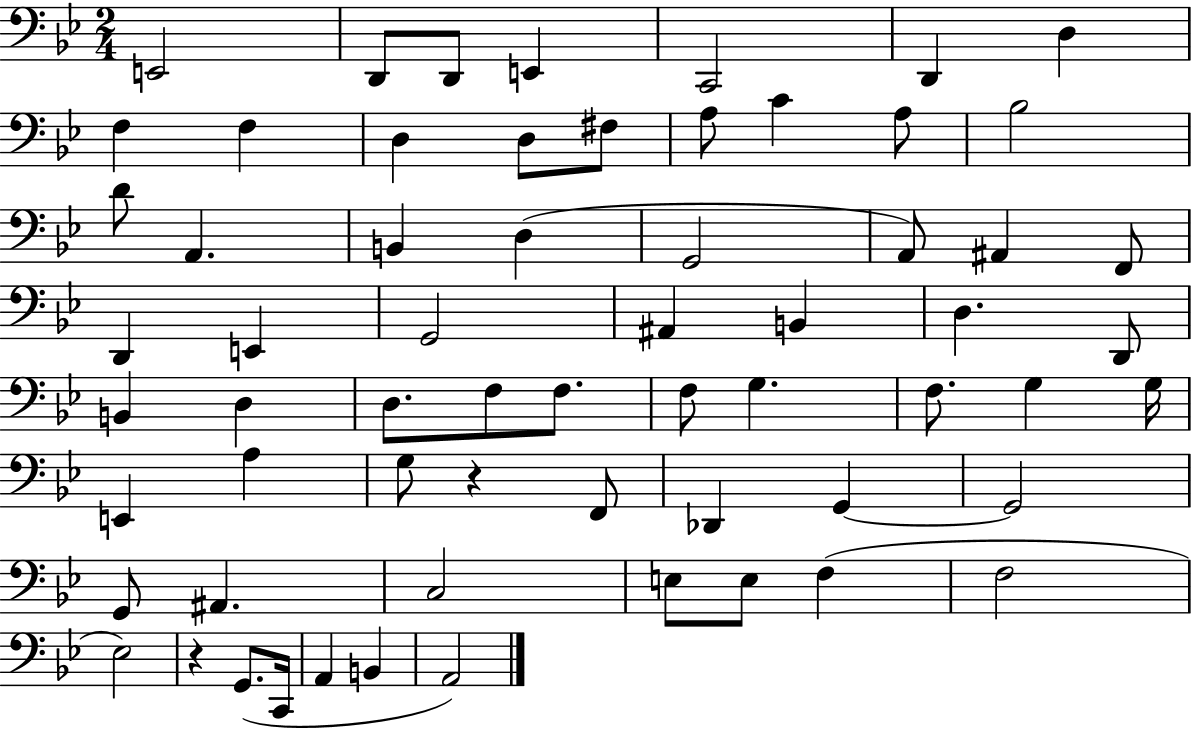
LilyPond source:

{
  \clef bass
  \numericTimeSignature
  \time 2/4
  \key bes \major
  e,2 | d,8 d,8 e,4 | c,2 | d,4 d4 | \break f4 f4 | d4 d8 fis8 | a8 c'4 a8 | bes2 | \break d'8 a,4. | b,4 d4( | g,2 | a,8) ais,4 f,8 | \break d,4 e,4 | g,2 | ais,4 b,4 | d4. d,8 | \break b,4 d4 | d8. f8 f8. | f8 g4. | f8. g4 g16 | \break e,4 a4 | g8 r4 f,8 | des,4 g,4~ | g,2 | \break g,8 ais,4. | c2 | e8 e8 f4( | f2 | \break ees2) | r4 g,8.( c,16 | a,4 b,4 | a,2) | \break \bar "|."
}